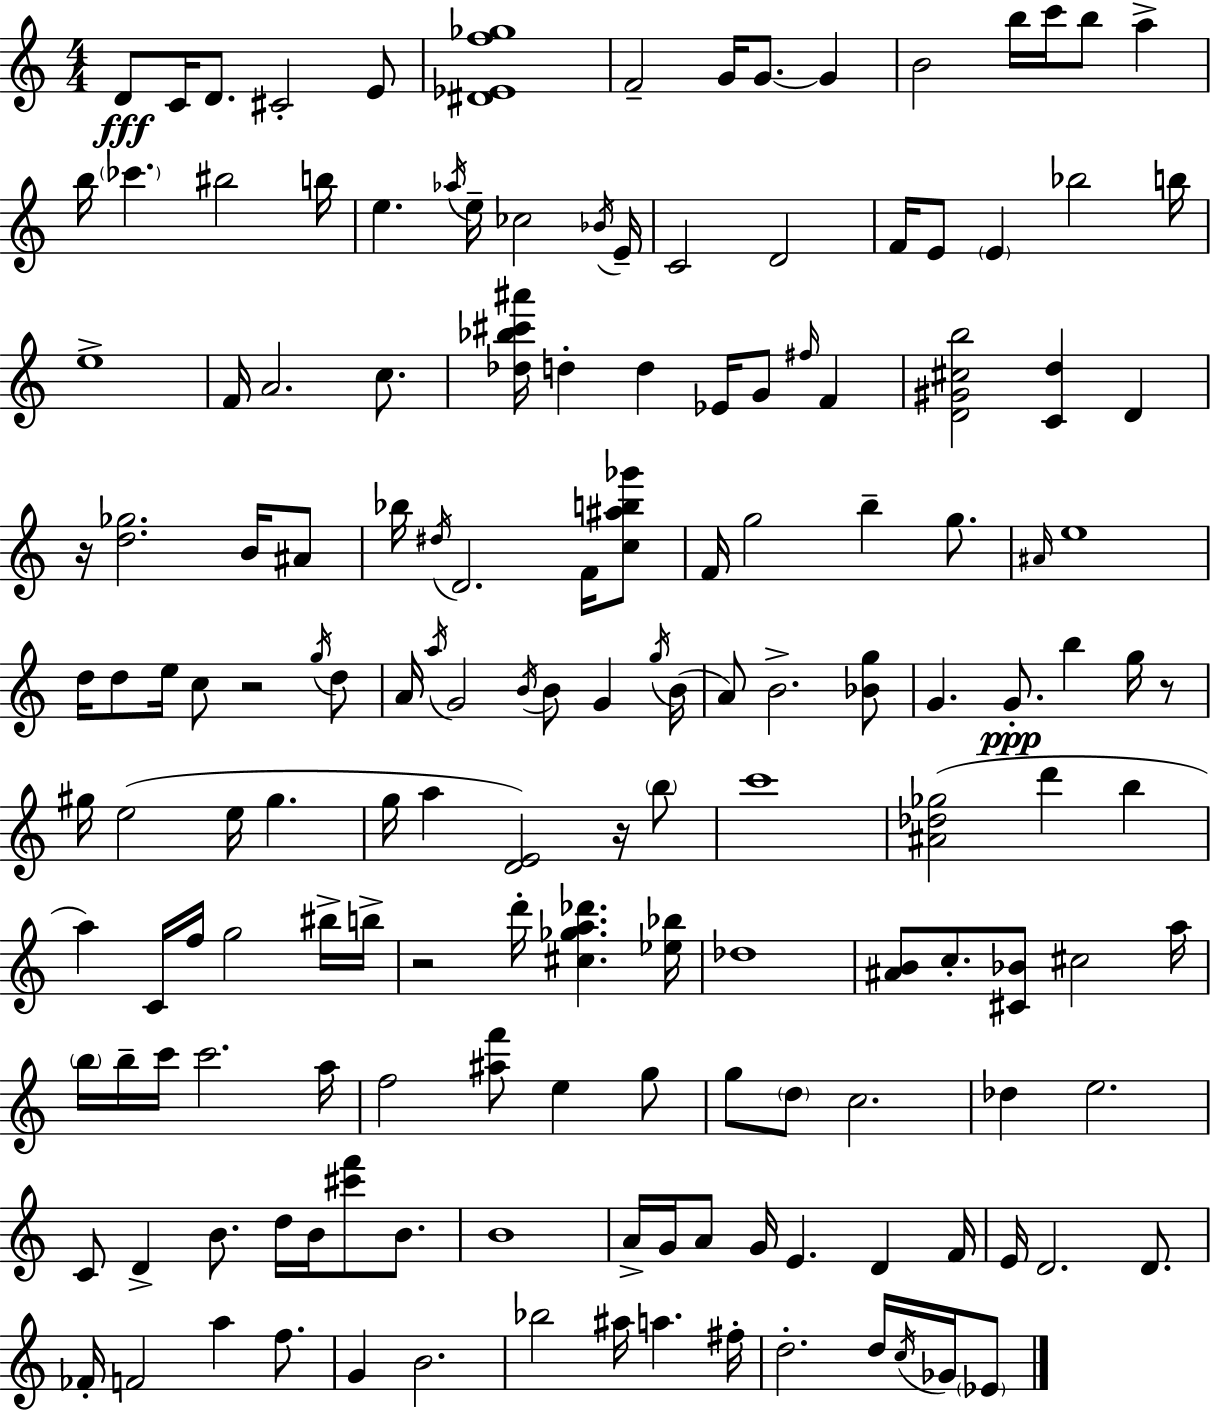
X:1
T:
M:4/4
L:1/8
K:Am
!fff!D C/2 D3/2 .^C4 E | [^D_Ef_g]8 | !tenuto!F4 G/2 G3/2- G2 | B4 b/2 c'/2 b !accent!a2 |
b/2 _c'3 ^b4 =b/2 | e3 {/_a/2} !tenuto!e/2 _c4 {/_B/2} !tenuto!E/2 | C4 D4 | F/2 E E2 _b4 =b/2 |
!accent!e8 | F/2 A6 c3/2 | [_d_b^c'^a']/2 .=d2 =d2 _E/2 G {^f/2} =F2 | [D^G^cb]4 [=Cd]2 D2 |
z/2 [d_g]6 B/2 ^A | _b/2 {/^d/2} =D6 F/2 [c^a=b_g'] | F/2 g4 !tenuto!b2 g3/2 | {^A/2} e8 |
d/2 d e/2 c z4 {/g/2} d | A/2 {/a/2} G4 {/B/2} B G2 {/g/2} (B/2 | A) !accent!B6 [_Bg] | G3 !ppp!.G3/2 b2 g/2 z |
^g/2 (e4 e/2 ^g3 | g/2 a2 [DE]4) z/2 b | c'8 | ([^A_d_g]4 =d'2 b2 |
a2) C/2 f/2 g4 !accent!^b/2 !accent!=b/2 | z4 .d'/2 [^c_ga_d']3 [_e_b]/2 | _d8 | [^AB] .c3/2 [^C_B] ^c4 =a/2 |
b/2 !tenuto!b/2 c'/2 c'6 a/2 | f4 [^af'] e2 g | g d c6 | _d2 e6 |
C !accent!D2 B3/2 d/2 B/2 [^c'f'] B3/2 | B8 | !accent!A/2 G/2 A G/2 E3 D2 F/2 | E/2 D6 D3/2 |
._F/2 =F4 a2 =f3/2 | G2 B6 | _b4 ^a/2 =a3 .^f/2 | .d6 d/2 {/c/2} _G/2 _E |]